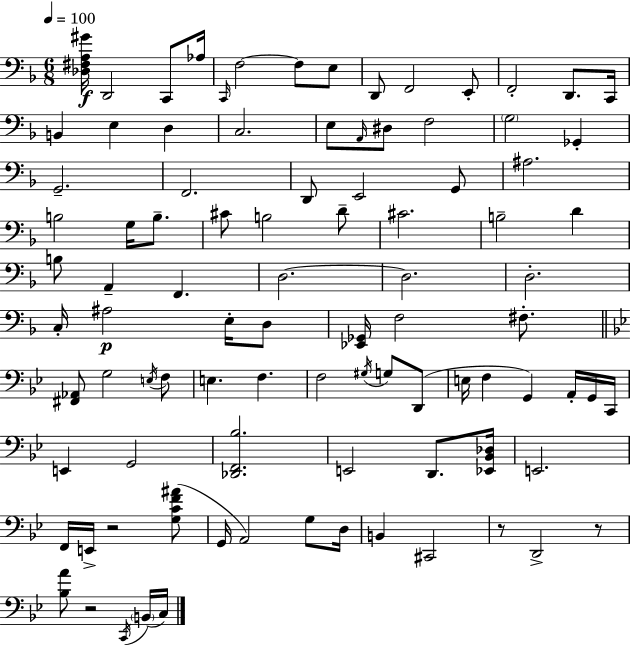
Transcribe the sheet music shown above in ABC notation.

X:1
T:
M:6/8
L:1/8
Q:1/4=100
K:Dm clef=bass
!f![_D,^F,A,^G]/2 =D,,4 C,, _A,/2 | {C,,/2} F,4- F, E, | D,, F,,4 .E,, | .F,,4 D,,3/2 C,,/2 |
=B,,2 E,2 D,2 | C,6 | E, {A,,/2} ^D, F,4 | G,4 ._G,,2 |
!tenuto!G,,6 | F,,6 | D,, E,,4 G,, | ^A,6 |
=B,4 G,/2 !tenuto!=B,3/2 | ^C =B,4 !tenuto!D | ^C6 | !tenuto!=B,4 D2 |
=B, !tenuto!A,,2 F,,3 | D,6- | D,6 | .D,6 |
.C,/2 !p!^A,4 .E,/2 D, | [_E,,_G,,]/2 F,4 .^F,3/2 ||
K:Bb clef=bass
[^F,,_A,,] G,4 {/=E,/2} =F, | =E,3 F,3 | F,4 {/^G,/2} =G, (D,, | =E,/2 F,2 G,,2) .A,,/2 G,,/2 C,,/2 |
=E,,2 G,,4 | [_D,,F,,B,]6 | =E,,4 D,,3/2 [_E,,B,,_D,]/2 | =E,,6 |
F,,/2 !accent!=E,,/2 z4 ([G,CF^A] | G,,/2 A,,4) G, D,/2 | =B,,2 ^C,,4 | z !accent!D,,4 z |
[B,A] z4 {/C,,/2} (=B,,/2 C,/2) |]